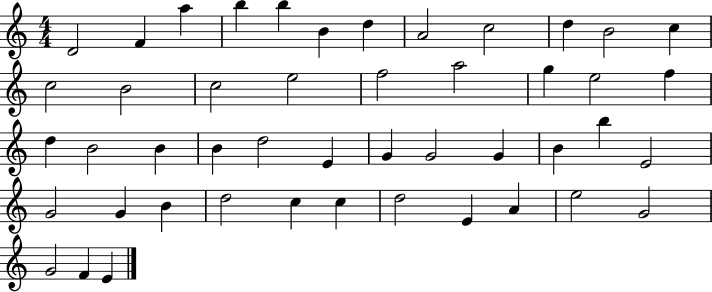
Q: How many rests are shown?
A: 0